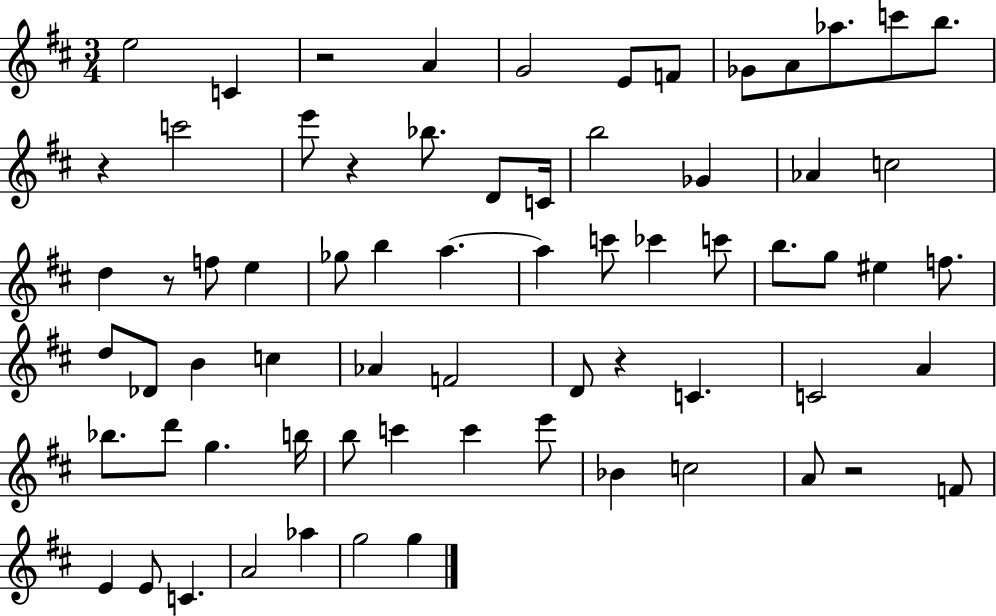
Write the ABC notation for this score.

X:1
T:
M:3/4
L:1/8
K:D
e4 =C2 | z4 A2 | G4 E =F | _G A _a3/2 =c' b3/2 |
z2 =c'4 | e' z2 _b3/2 D =C/2 | b4 _G2 | _A2 =c4 |
d2 z =f e2 | _g b2 a3- | a2 =c' _c'2 =c' | b3/2 g ^e2 =f3/2 |
d _D B2 =c2 | _A2 =F4 | D z2 =C3 | =C4 A2 |
_b3/2 d' g3 =b/2 | b =c'2 =c'2 e' | _B2 =c4 | A z4 =F |
E2 E =C3 | A4 _a2 | g4 g2 |]